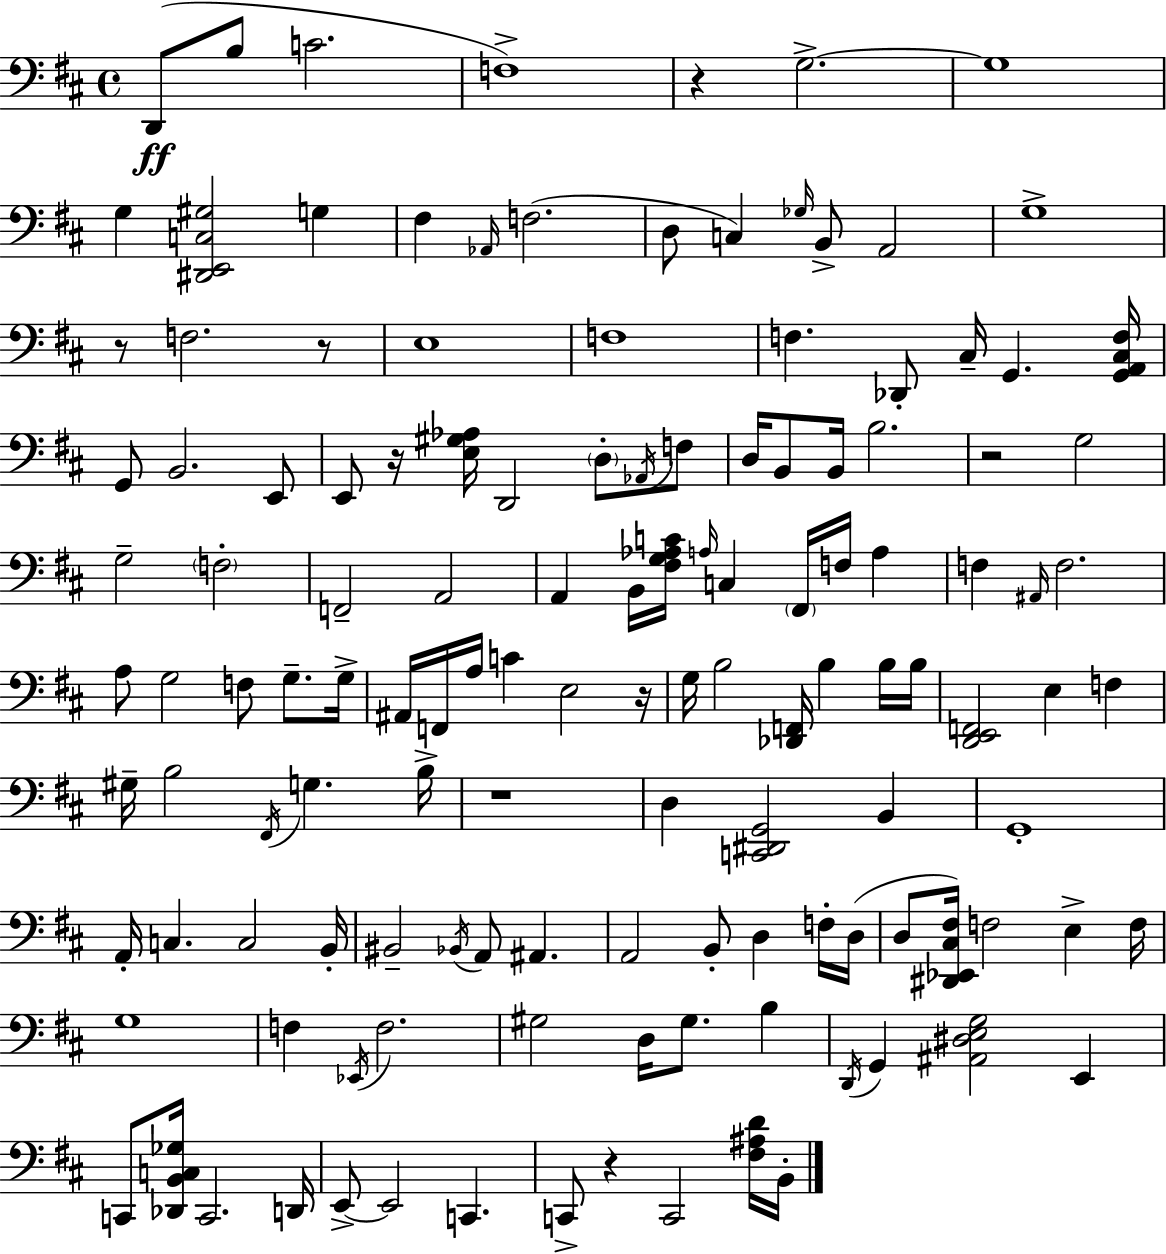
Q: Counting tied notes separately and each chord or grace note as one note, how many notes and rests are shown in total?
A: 132